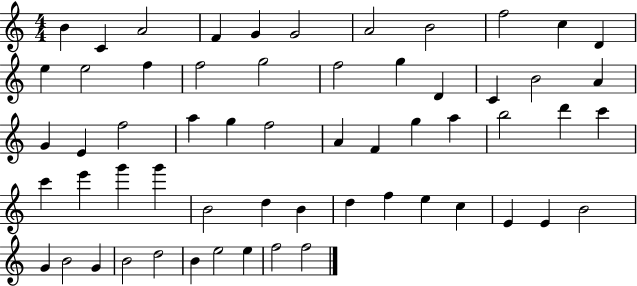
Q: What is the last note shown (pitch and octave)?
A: F5